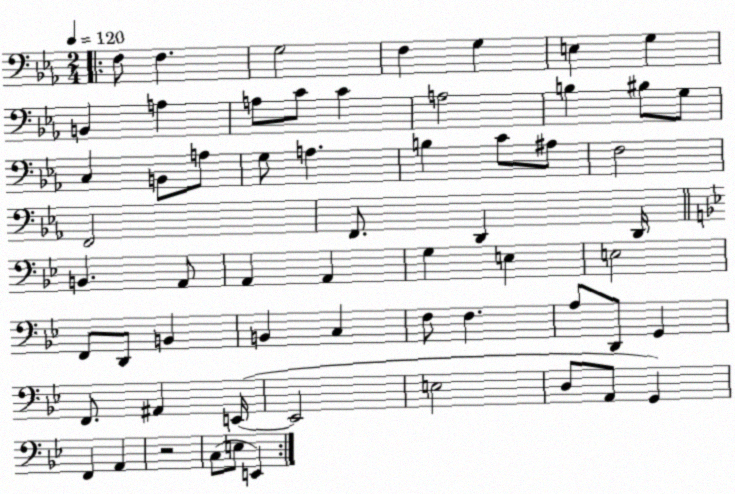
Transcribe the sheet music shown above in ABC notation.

X:1
T:
M:2/4
L:1/8
Q:1/4=120
K:Eb clef=bass
|: F, F,3 | G,4 | F,2 G,2 | =E,2 G,2 |
=B,,2 =A,2 | =A, C C2 | =A,4 | =B,2 ^B, G, |
C,2 =B,, =A, | G, =A,3 | =B,2 C ^A, | F,4 |
F,,4 | F,,3/2 D,,2 D,,/2 ||
K:Bb clef=bass
=B,,3 A,, | A,,2 A,,2 | G,2 =E,2 | =E,4 |
F,, D,, =B,,2 | =B,,2 C,2 | F, F,3 | A, D,, G,,2 |
F,,3/2 ^A,,2 (=E,,/2- | =E,,4 | =E,4 | D, A,, G,,2) |
F,,2 A,,2 | z4 | (C, =E, =E,,2) :|